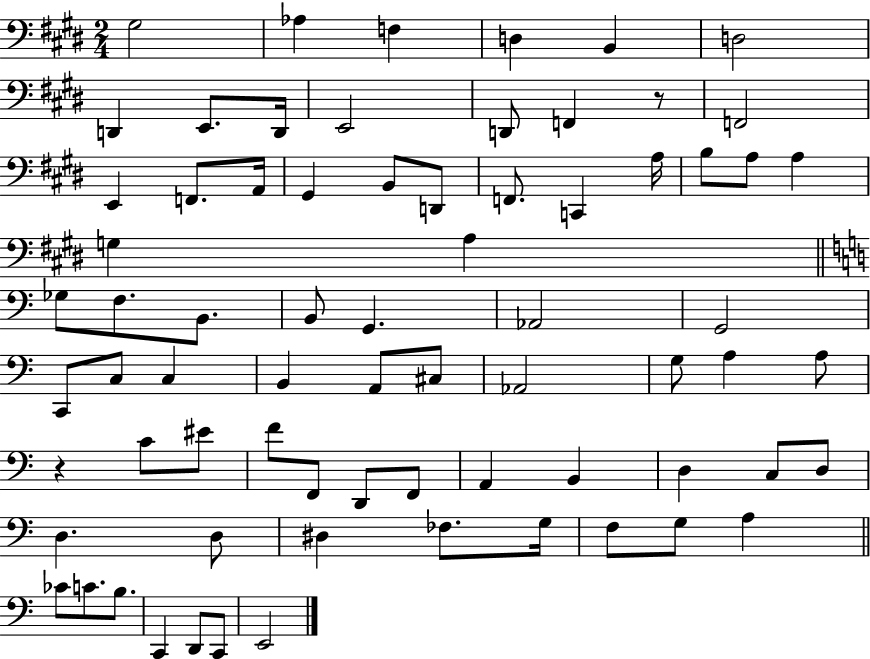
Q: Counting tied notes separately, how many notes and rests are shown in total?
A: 72